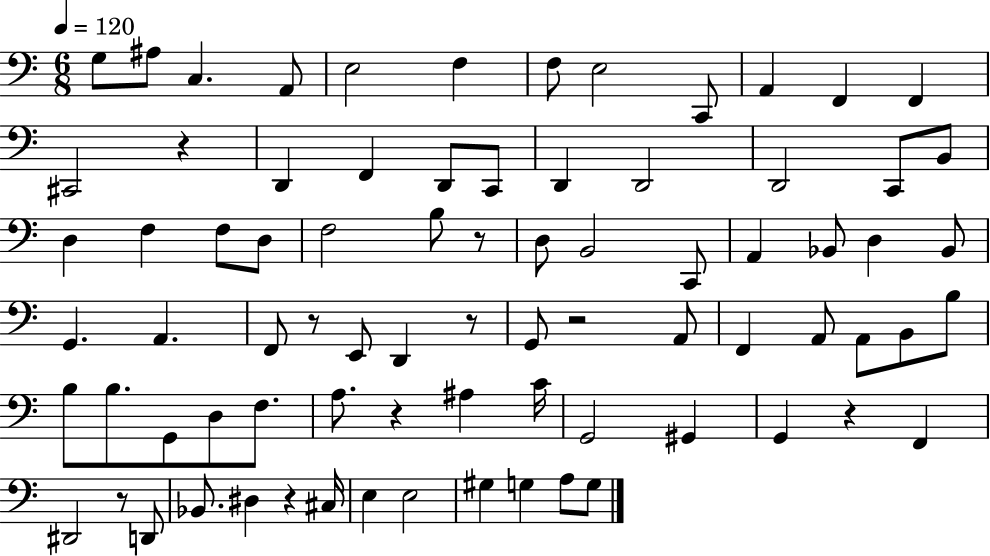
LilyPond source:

{
  \clef bass
  \numericTimeSignature
  \time 6/8
  \key c \major
  \tempo 4 = 120
  g8 ais8 c4. a,8 | e2 f4 | f8 e2 c,8 | a,4 f,4 f,4 | \break cis,2 r4 | d,4 f,4 d,8 c,8 | d,4 d,2 | d,2 c,8 b,8 | \break d4 f4 f8 d8 | f2 b8 r8 | d8 b,2 c,8 | a,4 bes,8 d4 bes,8 | \break g,4. a,4. | f,8 r8 e,8 d,4 r8 | g,8 r2 a,8 | f,4 a,8 a,8 b,8 b8 | \break b8 b8. g,8 d8 f8. | a8. r4 ais4 c'16 | g,2 gis,4 | g,4 r4 f,4 | \break dis,2 r8 d,8 | bes,8. dis4 r4 cis16 | e4 e2 | gis4 g4 a8 g8 | \break \bar "|."
}